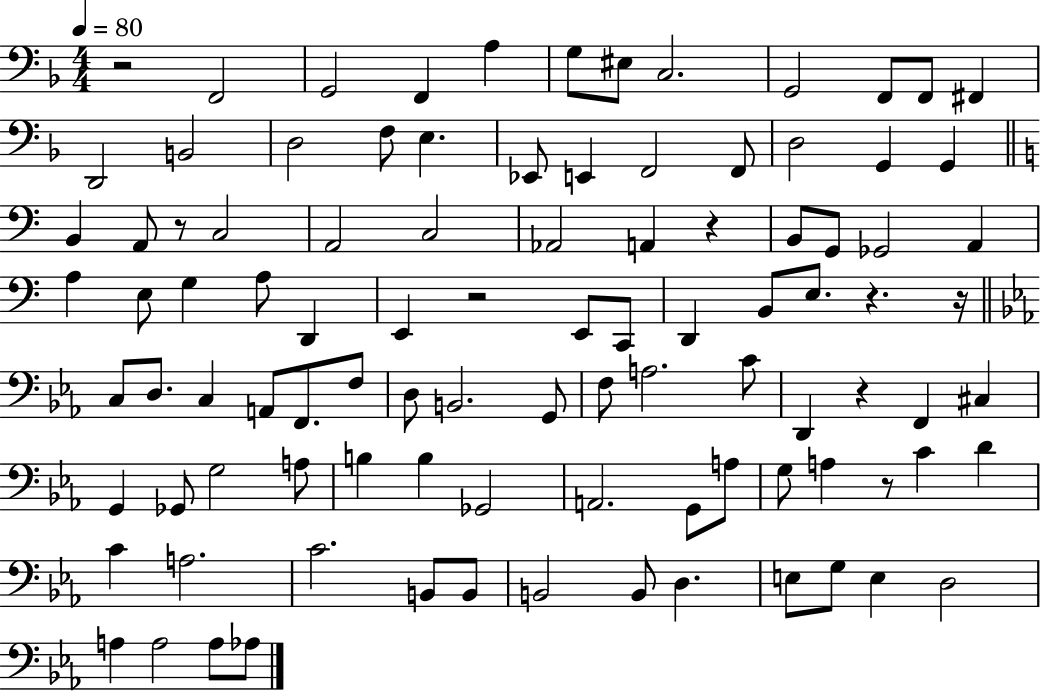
X:1
T:
M:4/4
L:1/8
Q:1/4=80
K:F clef=bass
z4 F,,4 | G,,4 F,,2 A,2 | G, ^E, C,6 | G,,4 F,, F,, ^F,,2 |
D,,4 =B,,4 | D,4 F, E,3 | _E,, =E,,2 F,,4 F,, | D,4 G,,2 G,,2 ||
K:C clef=bass
B,,2 A,, z C,4 | A,,4 C,4 | _A,,4 =A,,2 z2 | B,, G,, _G,,4 A,,2 |
A,2 E, G,2 A, D,,2 | E,,2 z4 E,, C,, | D,,2 B,, E,3/2 z3 z/2 ||
K:Eb clef=bass
C, D,3/2 C,2 =A,, F,,3/2 F, | D, =B,,6 G,, | F, =A,6 C | D,,2 z2 F,,2 ^C,2 |
G,,2 _G,, =G,4 =A, | =B,2 =B,2 _G,,4 | =A,,6 G,, =A, | G, =A,2 z C2 D2 |
C2 =A,6 | C6 =B,, =B,, | =B,,4 =B,, D,3 | =E, G, =E,2 D,4 |
=A,2 =A,4 =A, _A, |]